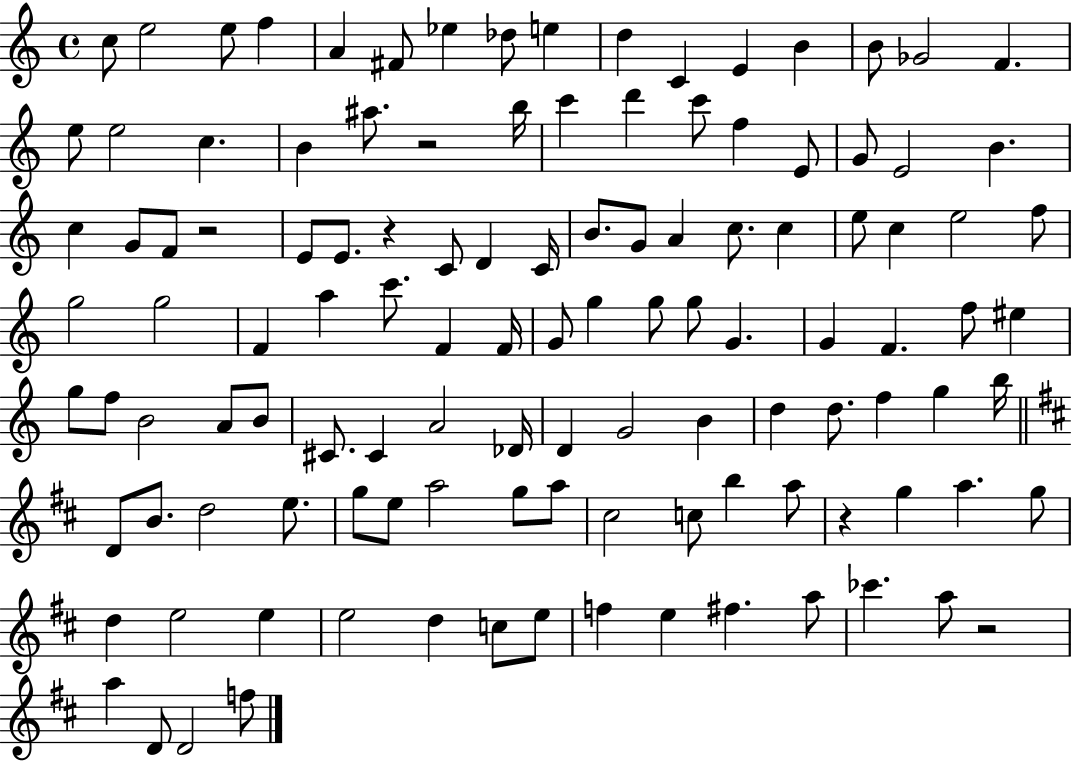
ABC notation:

X:1
T:
M:C
L:1/8
K:C
c e4 e f2 | A2 ^F _e2 _d =e2 | d2 C2 E2 B2 | B _G4 F3 |
e e4 c3 | B2 ^a3/2 z4 b/2 | c'2 d'2 c' f2 E | G E4 B3 |
c2 G F z4 | E E3/2 z2 C D2 C/2 | B3/2 G A2 c3/2 c2 | e c2 e4 f |
g4 g4 | F2 a2 c'3/2 F2 F/2 | G g2 g g G3 | G2 F3 f ^e2 |
g f B4 A B | ^C3/2 ^C2 A4 _D/2 | D2 G4 B2 | d2 d3/2 f2 g2 b/2 ||
K:D
D B3/2 d4 e3/2 | g e a4 g a | c4 =c b2 a | z2 g2 a3 g |
d2 e4 e2 | e4 d2 =c e | =f2 e2 ^f3 a | _c'3 a z4 |
a2 D D4 =f |]